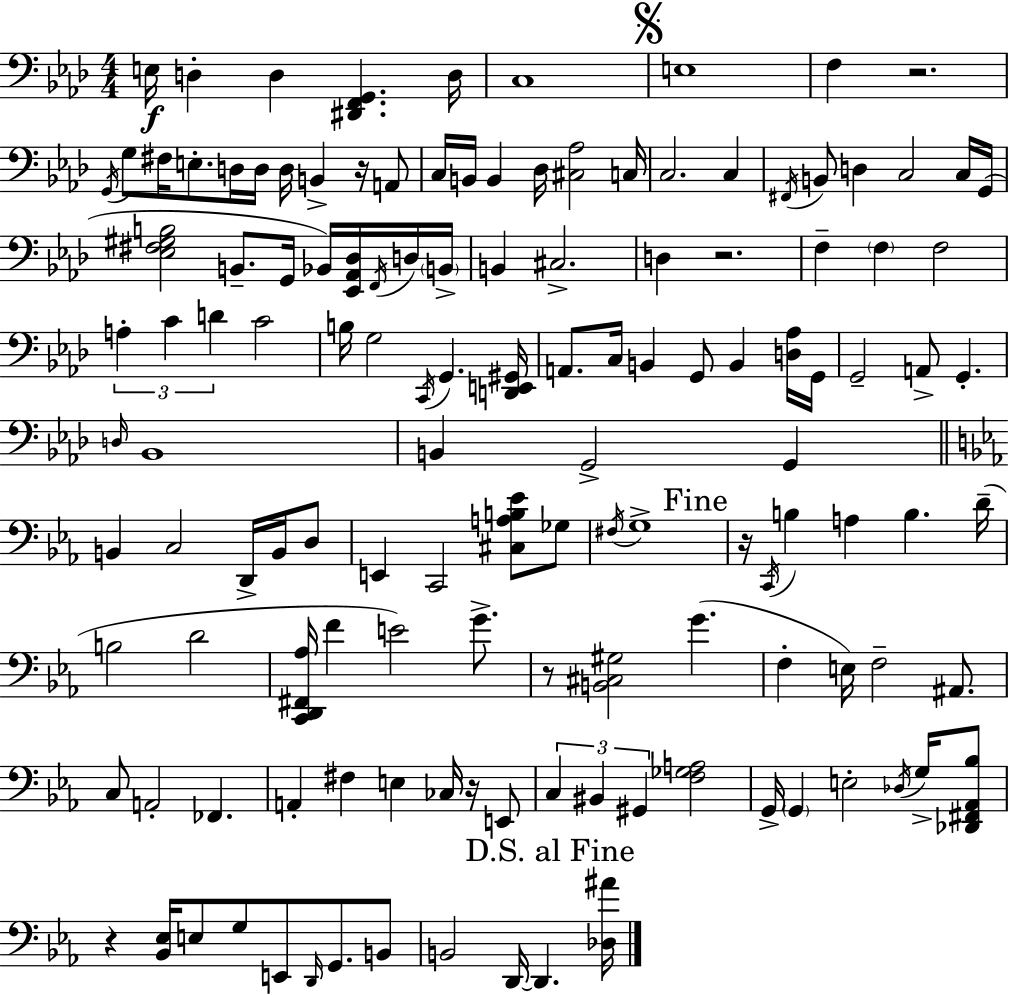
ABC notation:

X:1
T:
M:4/4
L:1/8
K:Ab clef=bass
!f!=E,/2 .=D,2 =D,2 [^D,,F,,G,,]3 =D,/2 | C,8 !segno!| =E,8 | F,2 z6 |
{/G,,/2} G, ^F,/2 .=E,3/2 =D,/2 =D,/2 =D,/2 !accent!=B,,2 z/2 =A,, | C,/2 =B,,/2 =B,,2 D,/2 [^C,A,]4 =C,/2 | C,6 C,2 | {/^F,,/2} =B,, =D,2 C,4 C,/2 (G,,/2 |
[E,^F,^G,=B,]4 !tenuto!=B,,3/2 =G,,/2 _B,,/2) [E,,A,,D,]/2 {/=F,,/2} =D,/2 !accent!=B,,/2 | =B,,2 !accent!^C,6 | =D,2 z6 | !tenuto!F,2 F,2 F,4 |
(3.=A,2 C2 =D2 C4 | =B,/2 G,4 {/C,,/2} G,,3 [=D,,=E,,^G,,]/2 | =A,,3/2 C,/2 =B,,2 G,, =B,,2 [=D,_A,]/2 G,,/2 | !tenuto!G,,4 !accent!=A,, .G,,3 |
{=D,/2} B,,8 | =B,,2 !accent!G,,4 G,,2 ||
K:Eb clef=bass
=B,,2 C,4 !accent!D,,/2 =B,,/2 D, | =E,,2 C,,4 [^C,=A,=B,_E] _G, | {/^F,/2} !accent!G,8 "^Fine"| z/2 {/C,,/2} =B,2 =A,2 =B,3 (!tenuto!D/2 |
=B,4 D4 | [C,,D,,^F,,A,]/2 =F2 =E4) !accent!G3/2 | z [=B,,^C,^G,]4 (=G3 | .F,2 =E,/2) !tenuto!F,4 ^A,,3/2 |
C, .=A,,4 _F,,3 | .=A,,2 ^F,2 =E,2 _C,/2 z/2 =E,, | (3C,2 ^B,,2 ^G,,2 [F,_G,=A,]4 | !accent!G,,/2 G,,2 .=E,4 {/_D,/2} !accent!G,/2 [_D,,^F,,A,,B,] |
z2 [B,,E,]/2 =E, G, =E,, {D,,/2} G,,3/2 =B,, | =B,,4 D,,/2- D,,3 [_D,^A]/2 "^D.S. al Fine"|]